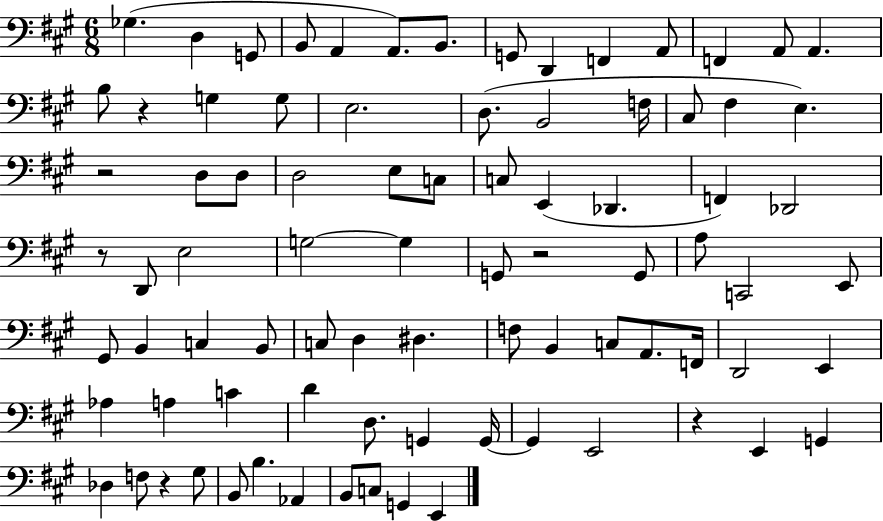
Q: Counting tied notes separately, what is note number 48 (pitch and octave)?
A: C3